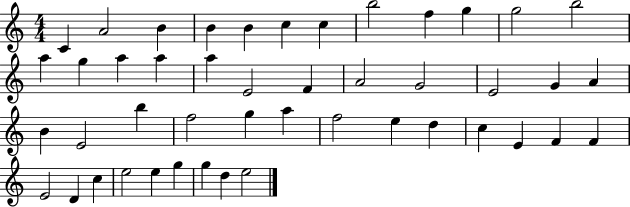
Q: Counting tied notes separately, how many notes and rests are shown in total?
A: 46